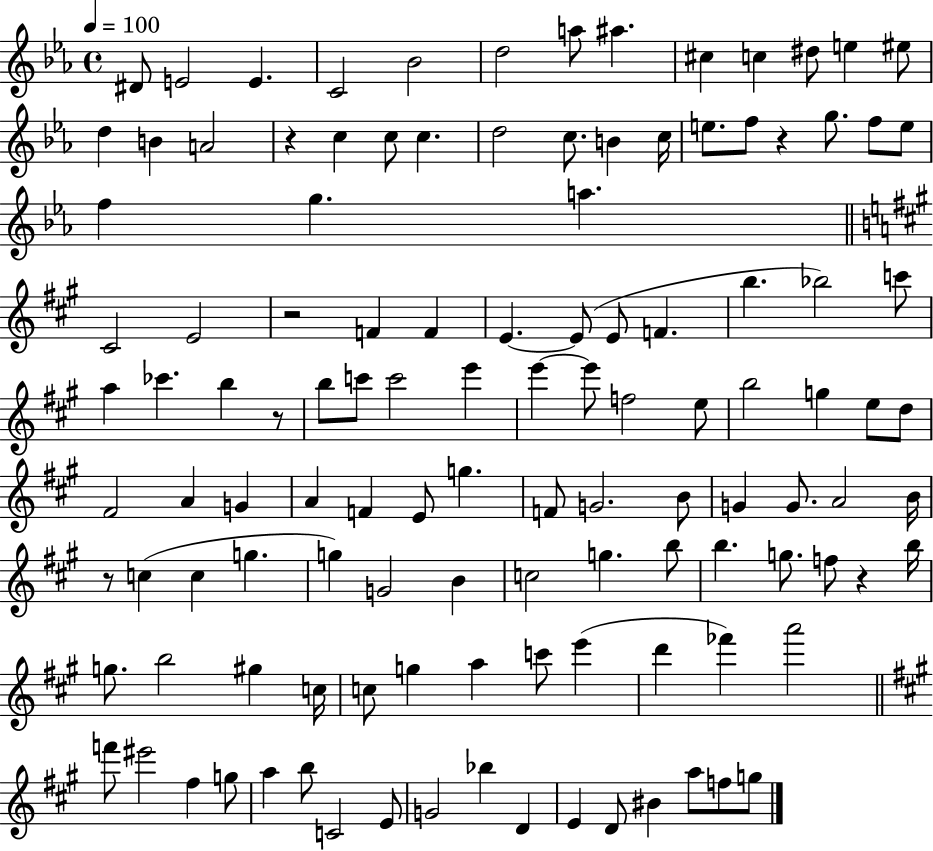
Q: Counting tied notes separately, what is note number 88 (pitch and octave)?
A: C5